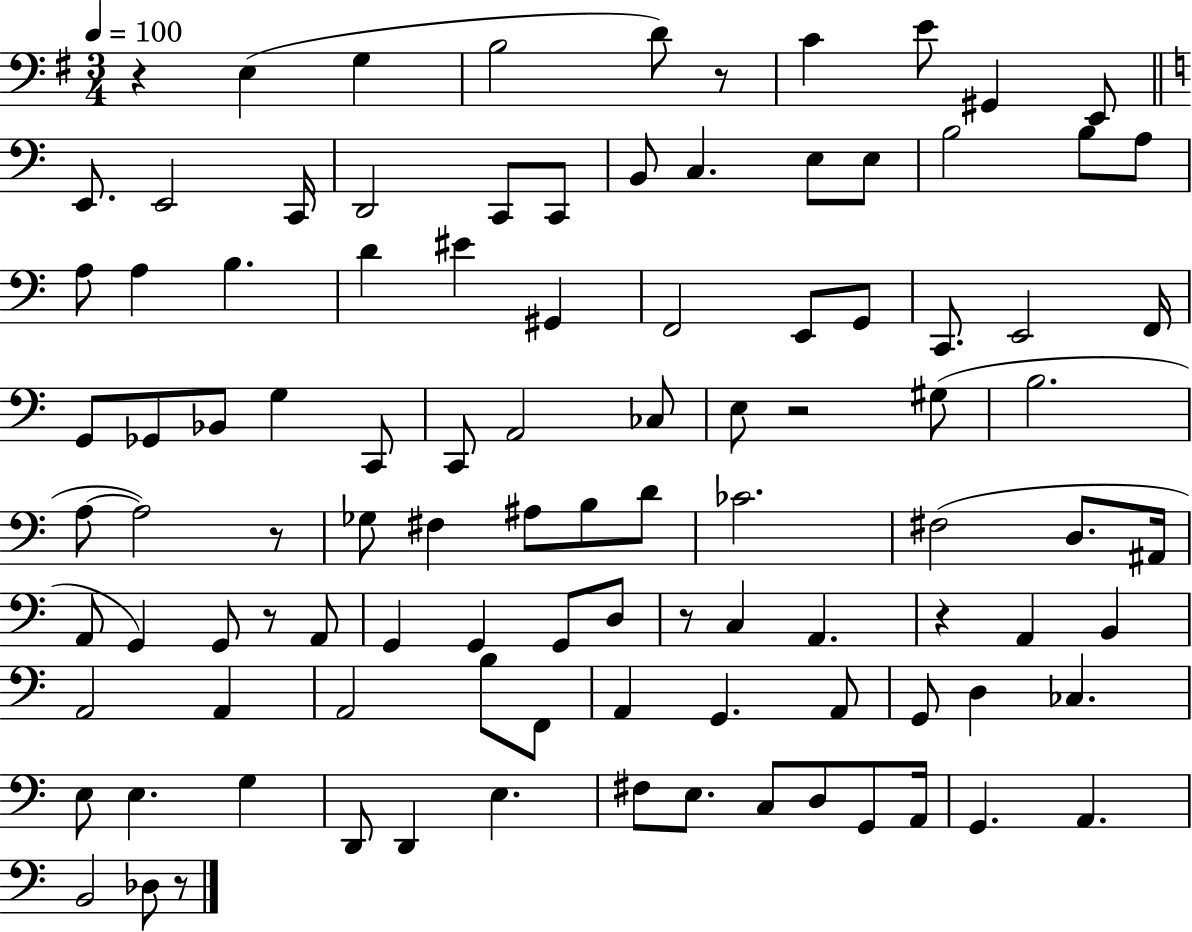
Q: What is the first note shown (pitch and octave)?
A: E3